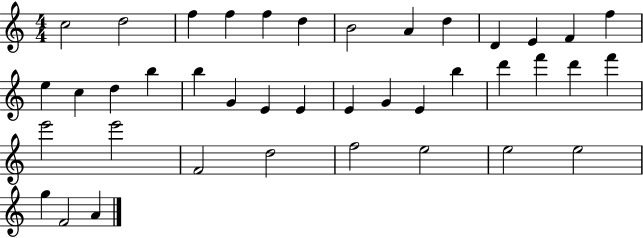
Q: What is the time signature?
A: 4/4